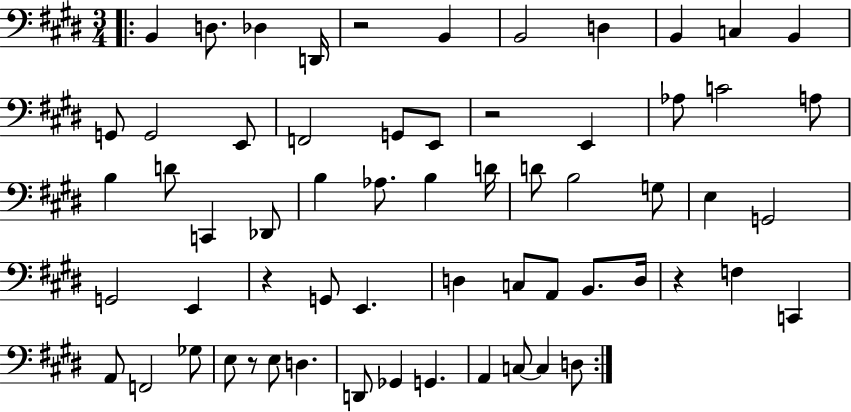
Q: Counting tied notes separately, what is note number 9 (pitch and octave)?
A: C3